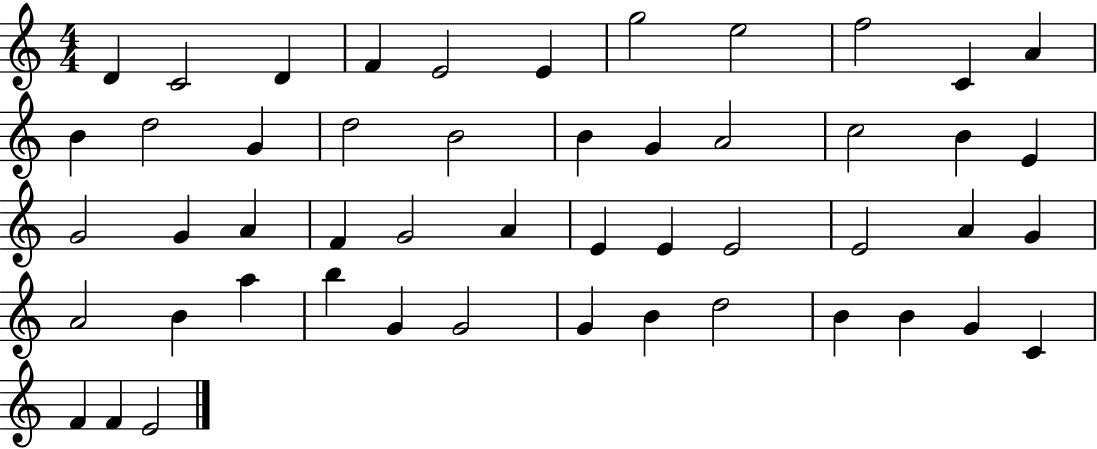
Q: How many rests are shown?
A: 0